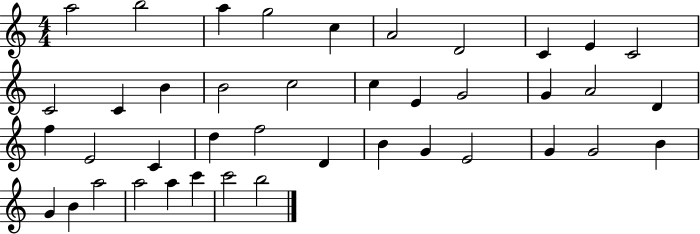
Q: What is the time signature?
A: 4/4